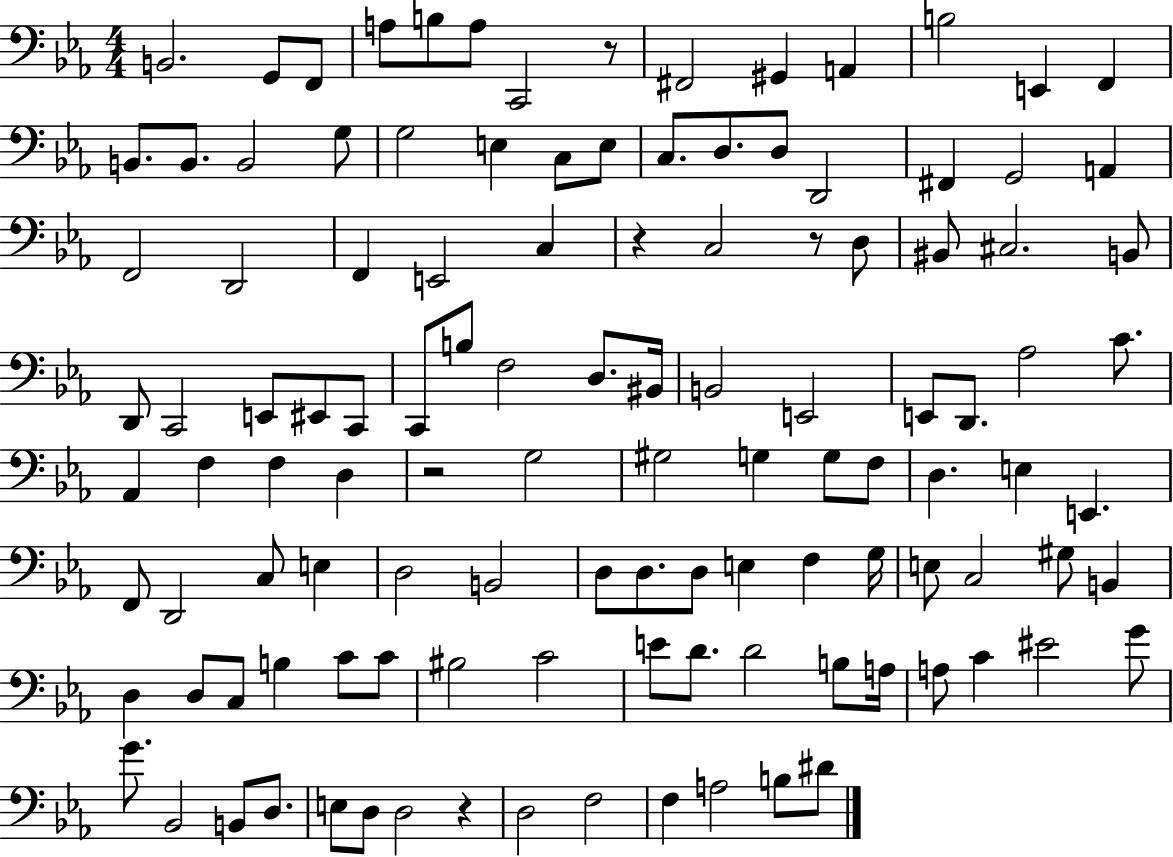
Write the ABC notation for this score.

X:1
T:
M:4/4
L:1/8
K:Eb clef=bass
=B,,6 G,, F,, | =A, =B, =A, C,,4 z | ^F,,4 ^G,,2 =A,,2 | =B,4 =E,,2 F,,2 |
=B,,3/2 =B,,3/2 =B,,4 G, | G,4 =E,2 C, =E, | C,3/2 D,3/2 D, D,,4 | ^F,,2 G,,4 =A,,2 |
F,,4 D,,4 | F,,2 =E,,4 C,2 | z2 C,4 z D, | ^B,, ^C,6 =B,, |
D,, C,,4 =E,, ^E,, C,, | C,, =B, F,4 D,3/2 ^B,,/2 | =B,,4 =E,,4 | =E,, D,,3/2 A,4 C3/2 |
A,,2 F,2 F,2 D,2 | z4 G,4 | ^G,4 =G,2 =G, F, | D,3 =E,2 =E,,3 |
F,, D,,4 C, =E,2 | D,4 =B,,4 | D, D,3/2 D, =E,2 F,2 G,/2 | =E, C,4 ^G, =B,,2 |
D,2 D, C, =B,2 C C | ^B,4 C4 | =E D3/2 D4 =B, =A,/2 | =A, C2 ^E4 G |
G3/2 B,,4 =B,, D,3/2 | =E, D, D,4 z2 | D,4 F,4 | F,2 =A,4 =B, ^D |]